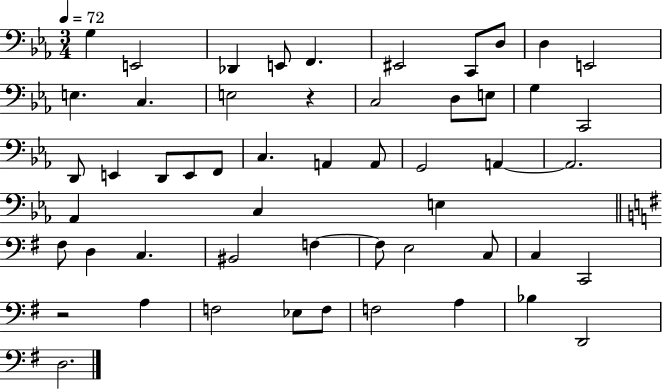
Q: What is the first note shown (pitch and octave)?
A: G3